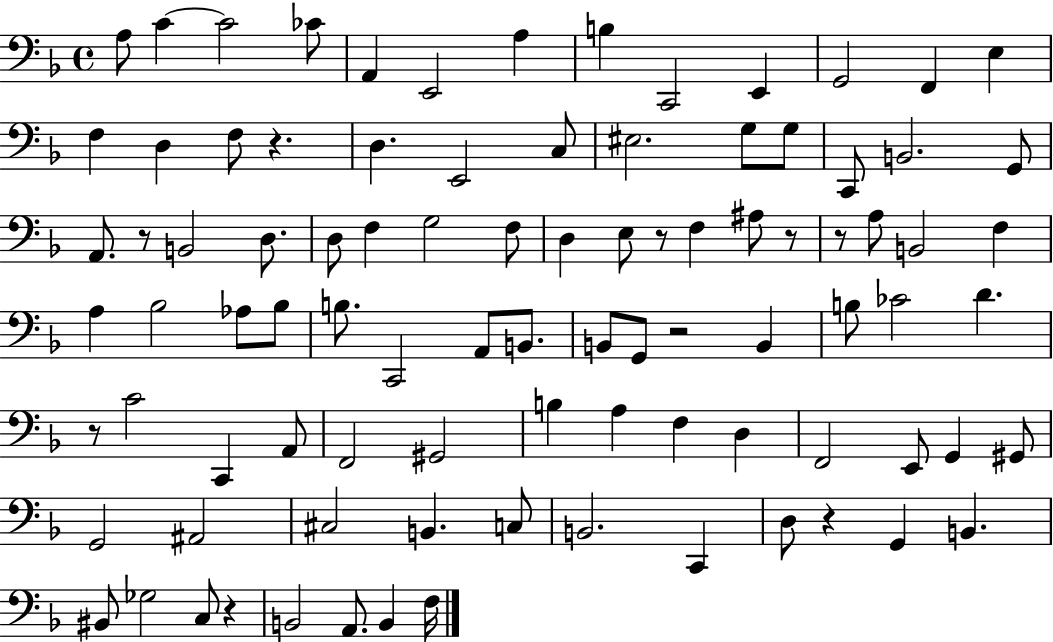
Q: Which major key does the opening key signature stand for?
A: F major